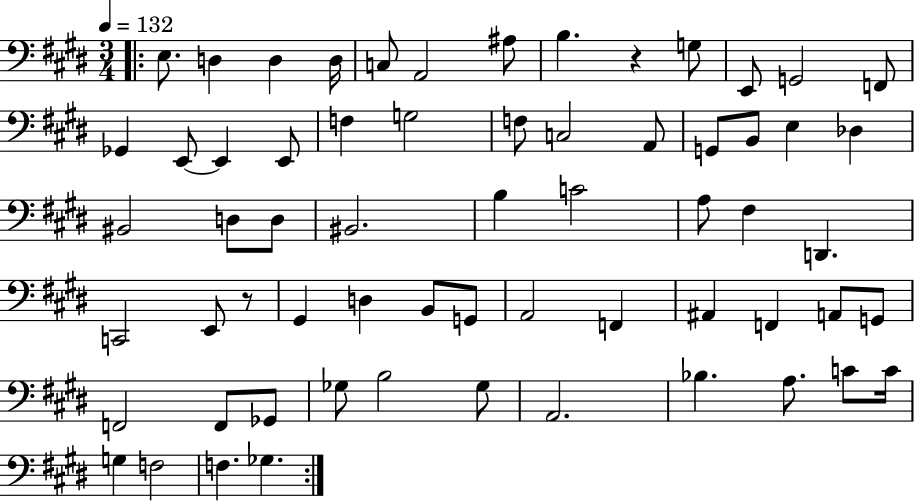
{
  \clef bass
  \numericTimeSignature
  \time 3/4
  \key e \major
  \tempo 4 = 132
  \repeat volta 2 { \bar ".|:" e8. d4 d4 d16 | c8 a,2 ais8 | b4. r4 g8 | e,8 g,2 f,8 | \break ges,4 e,8~ e,4 e,8 | f4 g2 | f8 c2 a,8 | g,8 b,8 e4 des4 | \break bis,2 d8 d8 | bis,2. | b4 c'2 | a8 fis4 d,4. | \break c,2 e,8 r8 | gis,4 d4 b,8 g,8 | a,2 f,4 | ais,4 f,4 a,8 g,8 | \break f,2 f,8 ges,8 | ges8 b2 ges8 | a,2. | bes4. a8. c'8 c'16 | \break g4 f2 | f4. ges4. | }
}